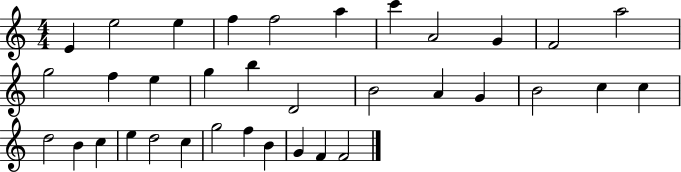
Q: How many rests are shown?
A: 0